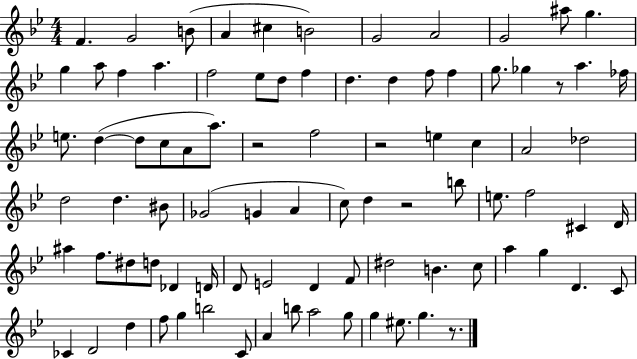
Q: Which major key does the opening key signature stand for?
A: Bb major